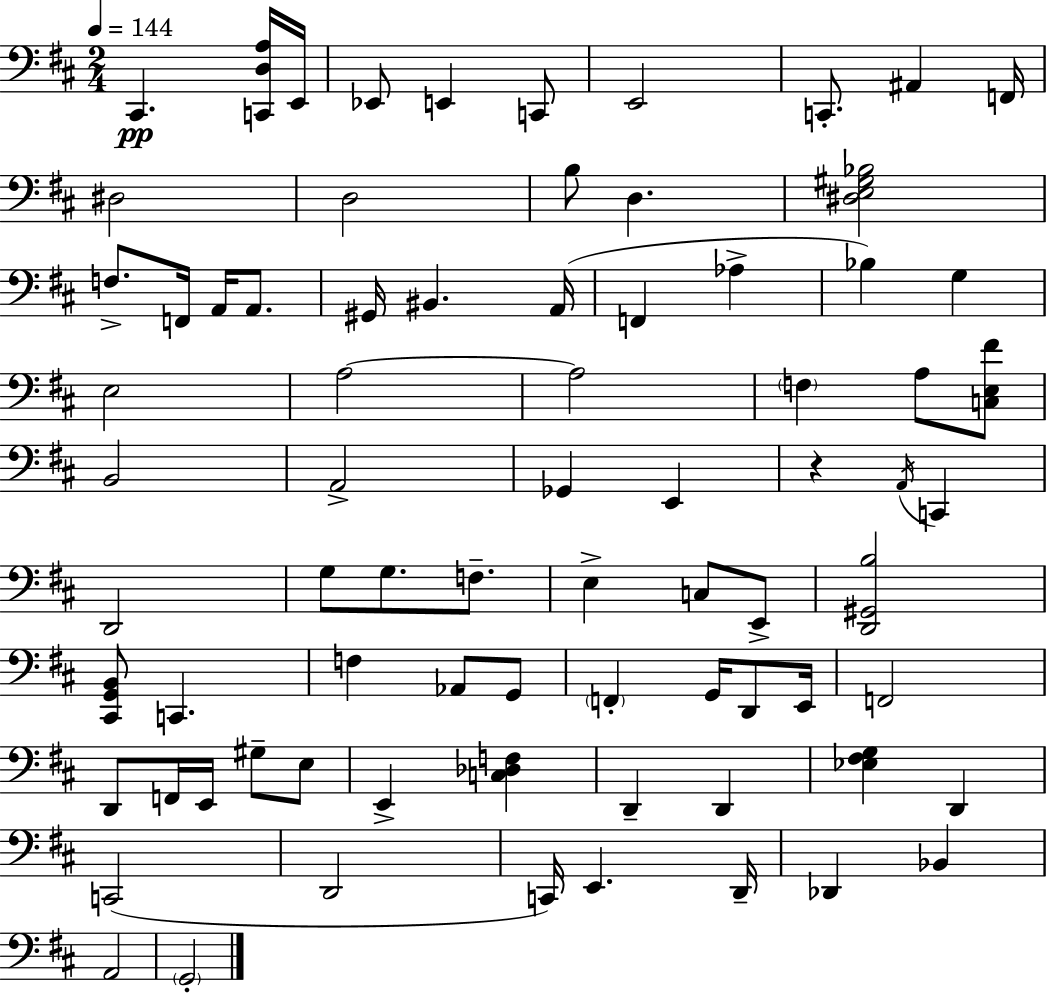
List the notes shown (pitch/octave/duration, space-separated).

C#2/q. [C2,D3,A3]/s E2/s Eb2/e E2/q C2/e E2/h C2/e. A#2/q F2/s D#3/h D3/h B3/e D3/q. [D#3,E3,G#3,Bb3]/h F3/e. F2/s A2/s A2/e. G#2/s B#2/q. A2/s F2/q Ab3/q Bb3/q G3/q E3/h A3/h A3/h F3/q A3/e [C3,E3,F#4]/e B2/h A2/h Gb2/q E2/q R/q {A2/s} C2/q D2/h G3/e G3/e. F3/e. E3/q C3/e E2/e [D2,G#2,B3]/h [C#2,G2,B2]/e C2/q. F3/q Ab2/e G2/e F2/q G2/s D2/e E2/s F2/h D2/e F2/s E2/s G#3/e E3/e E2/q [C3,Db3,F3]/q D2/q D2/q [Eb3,F#3,G3]/q D2/q C2/h D2/h C2/s E2/q. D2/s Db2/q Bb2/q A2/h G2/h